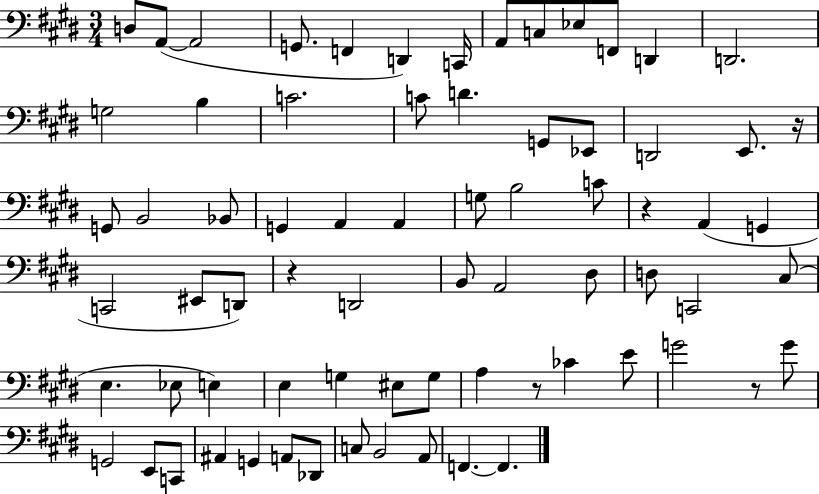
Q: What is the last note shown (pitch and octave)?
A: F2